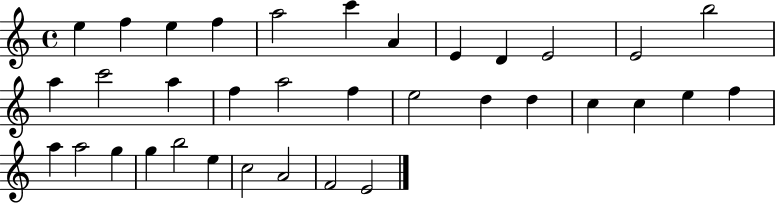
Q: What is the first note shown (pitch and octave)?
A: E5